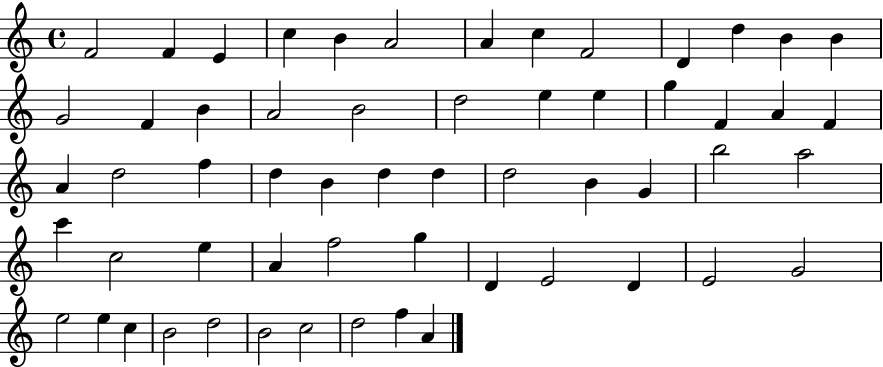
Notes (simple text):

F4/h F4/q E4/q C5/q B4/q A4/h A4/q C5/q F4/h D4/q D5/q B4/q B4/q G4/h F4/q B4/q A4/h B4/h D5/h E5/q E5/q G5/q F4/q A4/q F4/q A4/q D5/h F5/q D5/q B4/q D5/q D5/q D5/h B4/q G4/q B5/h A5/h C6/q C5/h E5/q A4/q F5/h G5/q D4/q E4/h D4/q E4/h G4/h E5/h E5/q C5/q B4/h D5/h B4/h C5/h D5/h F5/q A4/q